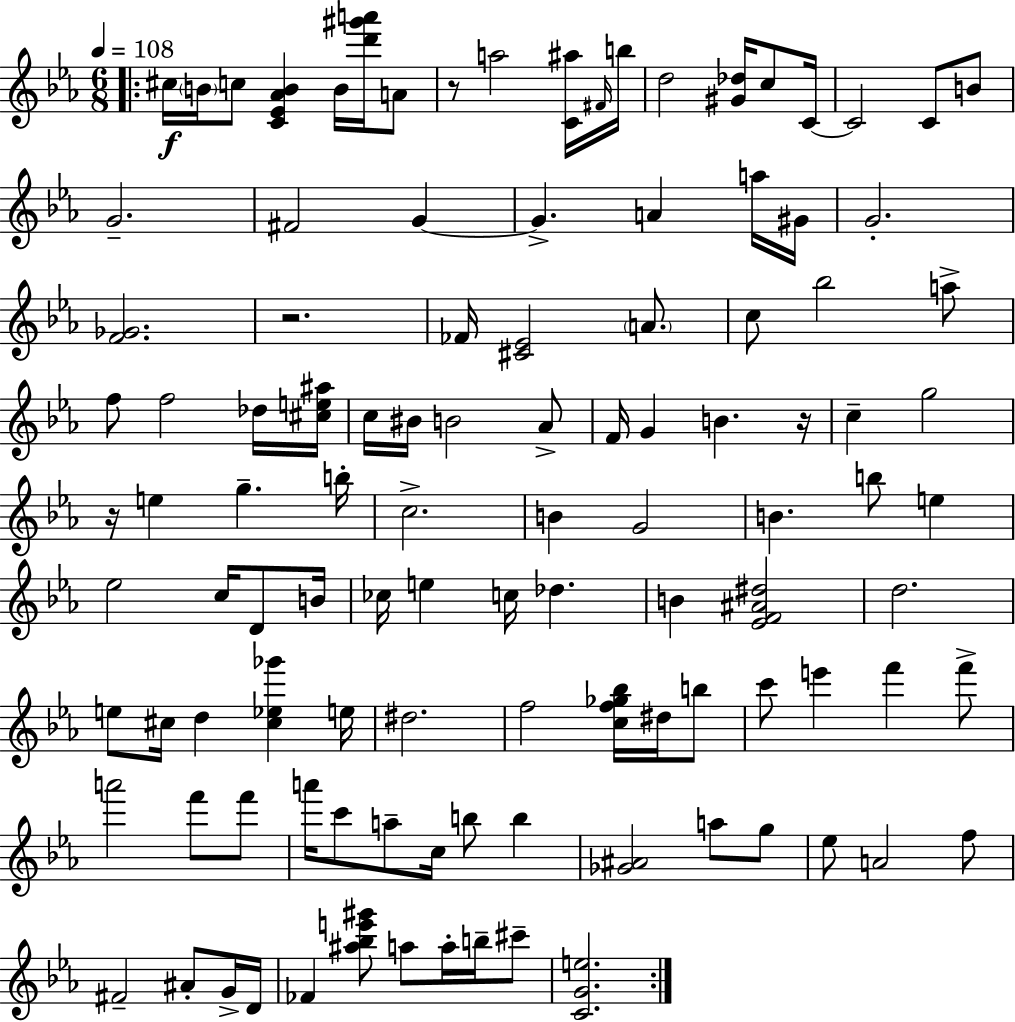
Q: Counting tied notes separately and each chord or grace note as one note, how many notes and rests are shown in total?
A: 110